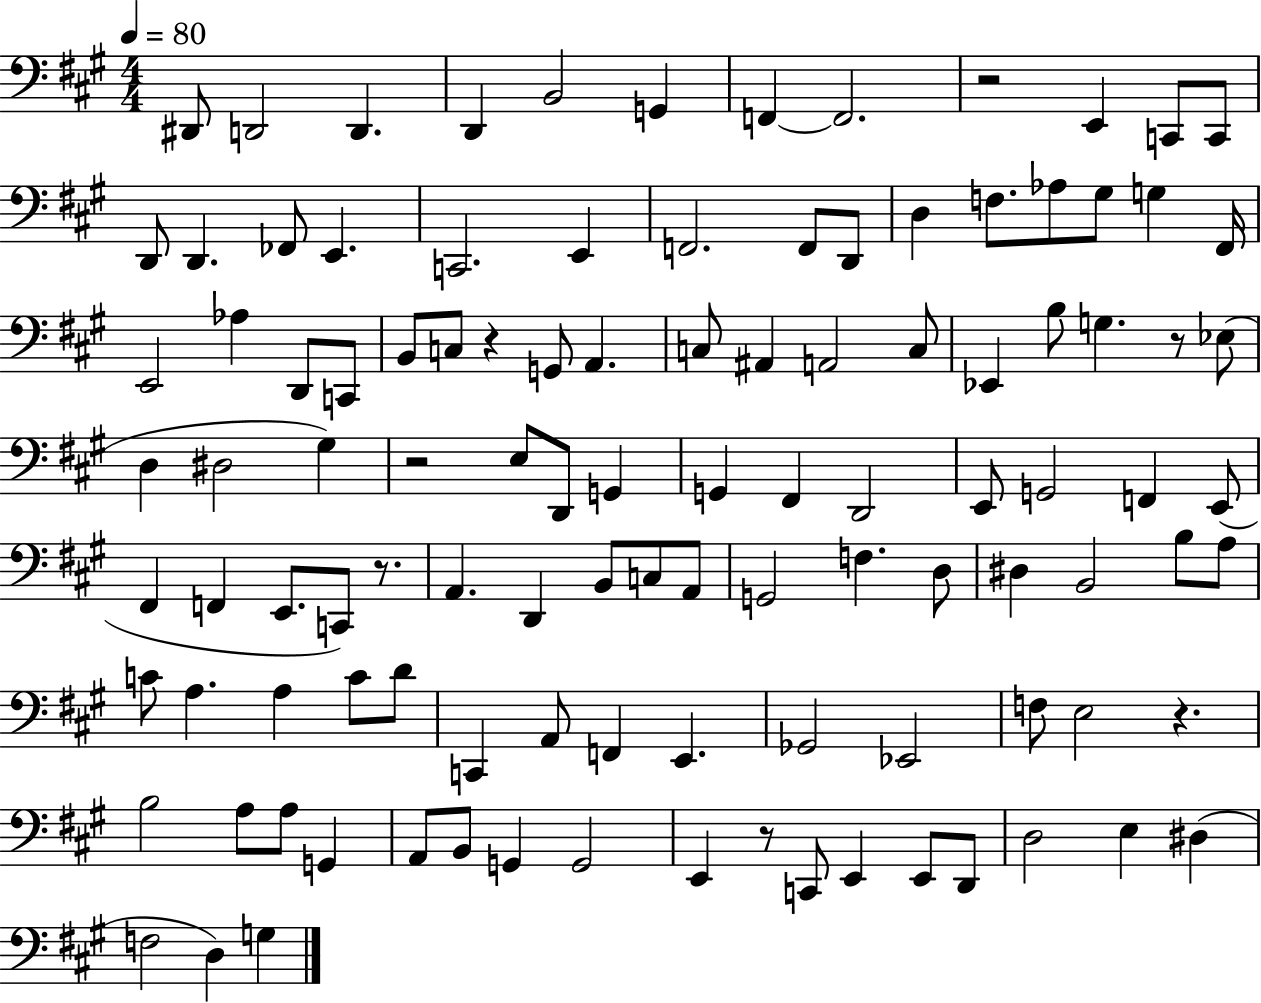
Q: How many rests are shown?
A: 7